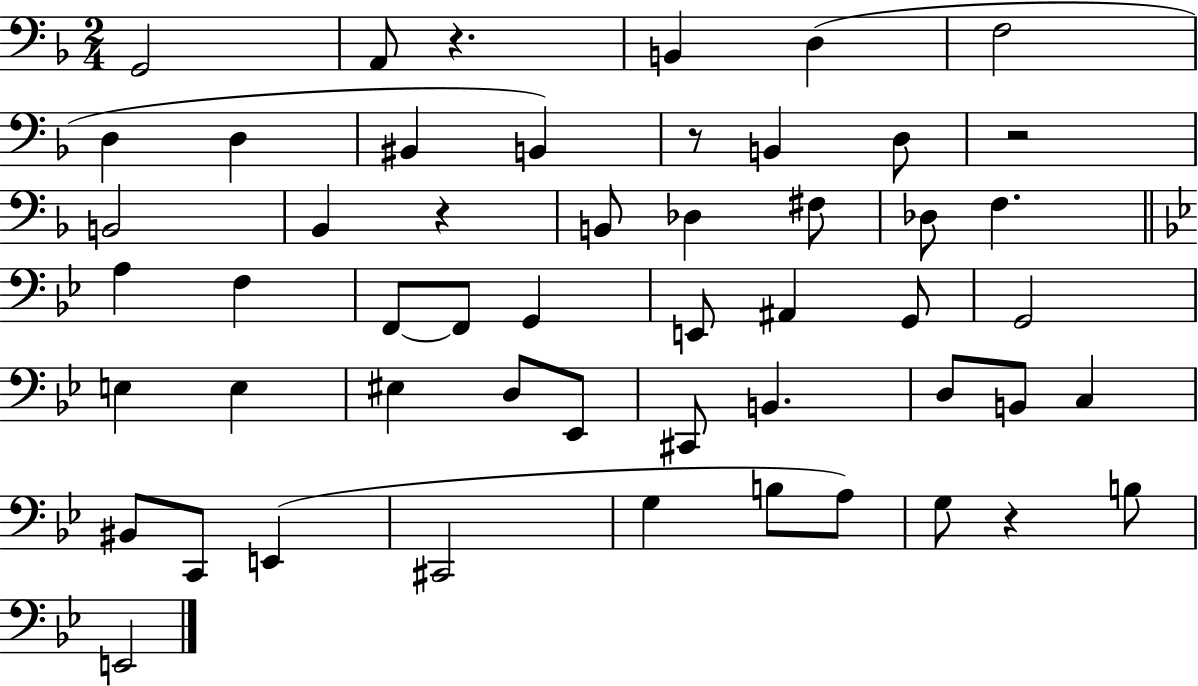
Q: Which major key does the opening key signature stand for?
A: F major